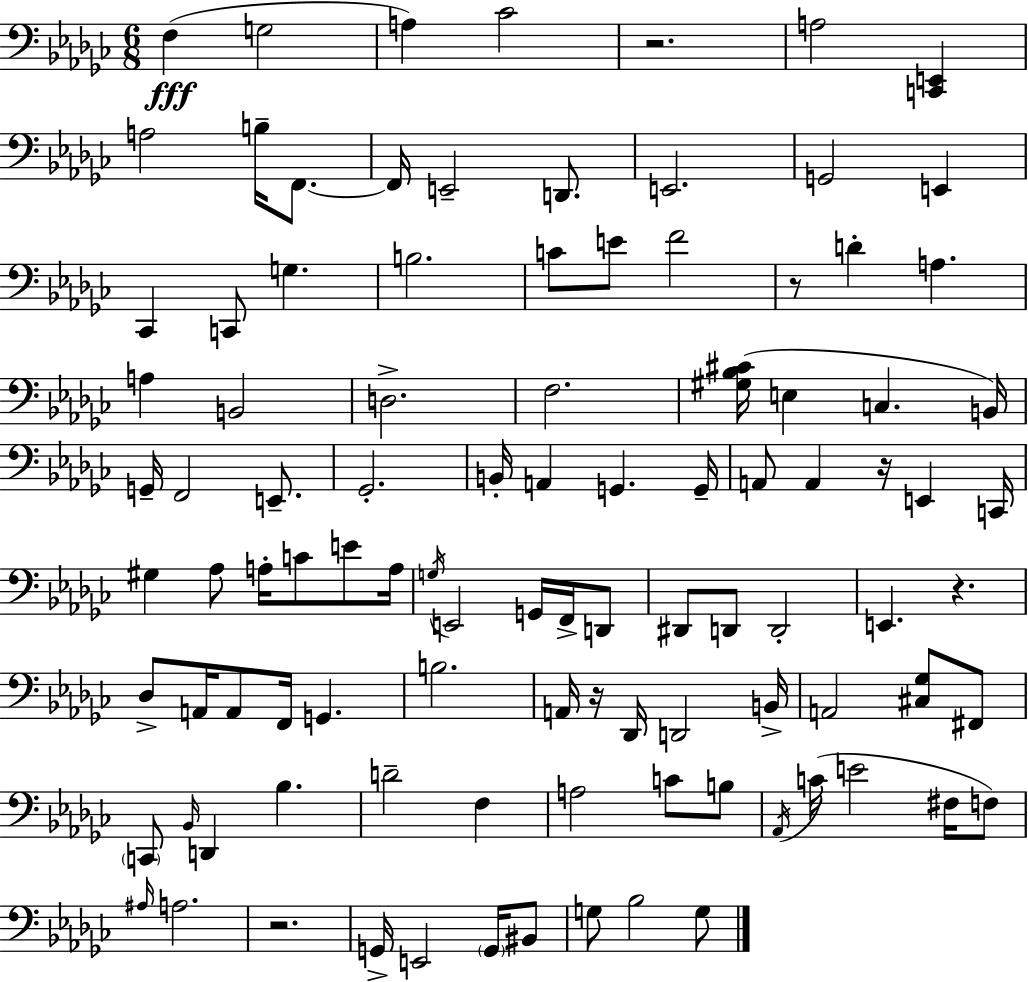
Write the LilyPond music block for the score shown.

{
  \clef bass
  \numericTimeSignature
  \time 6/8
  \key ees \minor
  f4(\fff g2 | a4) ces'2 | r2. | a2 <c, e,>4 | \break a2 b16-- f,8.~ | f,16 e,2-- d,8. | e,2. | g,2 e,4 | \break ces,4 c,8 g4. | b2. | c'8 e'8 f'2 | r8 d'4-. a4. | \break a4 b,2 | d2.-> | f2. | <gis bes cis'>16( e4 c4. b,16) | \break g,16-- f,2 e,8.-- | ges,2.-. | b,16-. a,4 g,4. g,16-- | a,8 a,4 r16 e,4 c,16 | \break gis4 aes8 a16-. c'8 e'8 a16 | \acciaccatura { g16 } e,2 g,16 f,16-> d,8 | dis,8 d,8 d,2-. | e,4. r4. | \break des8-> a,16 a,8 f,16 g,4. | b2. | a,16 r16 des,16 d,2 b,16-> | a,2 <cis ges>8 fis,8 | \break \parenthesize c,8 \grace { bes,16 } d,4 bes4. | d'2-- f4 | a2 c'8 b8 | \acciaccatura { aes,16 }( c'16 e'2 fis16 f8) | \break \grace { ais16 } a2. | r2. | g,16-> e,2 \parenthesize g,16 bis,8 | g8 bes2 g8 | \break \bar "|."
}